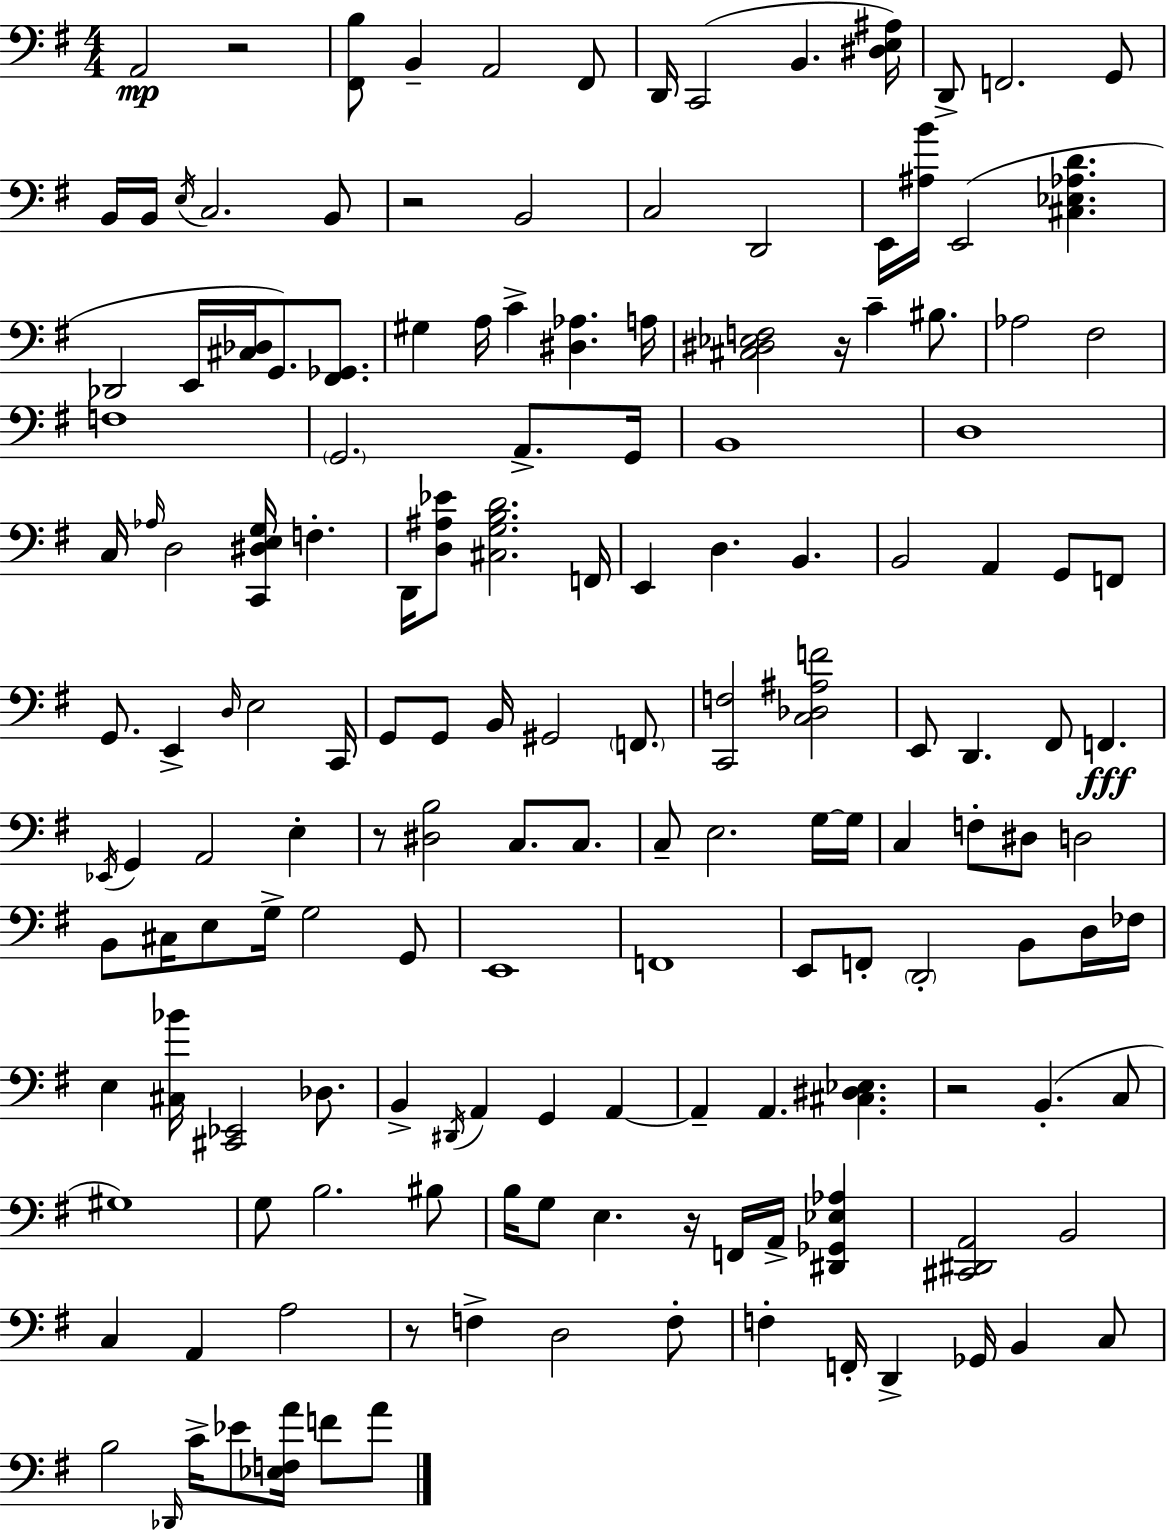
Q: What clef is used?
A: bass